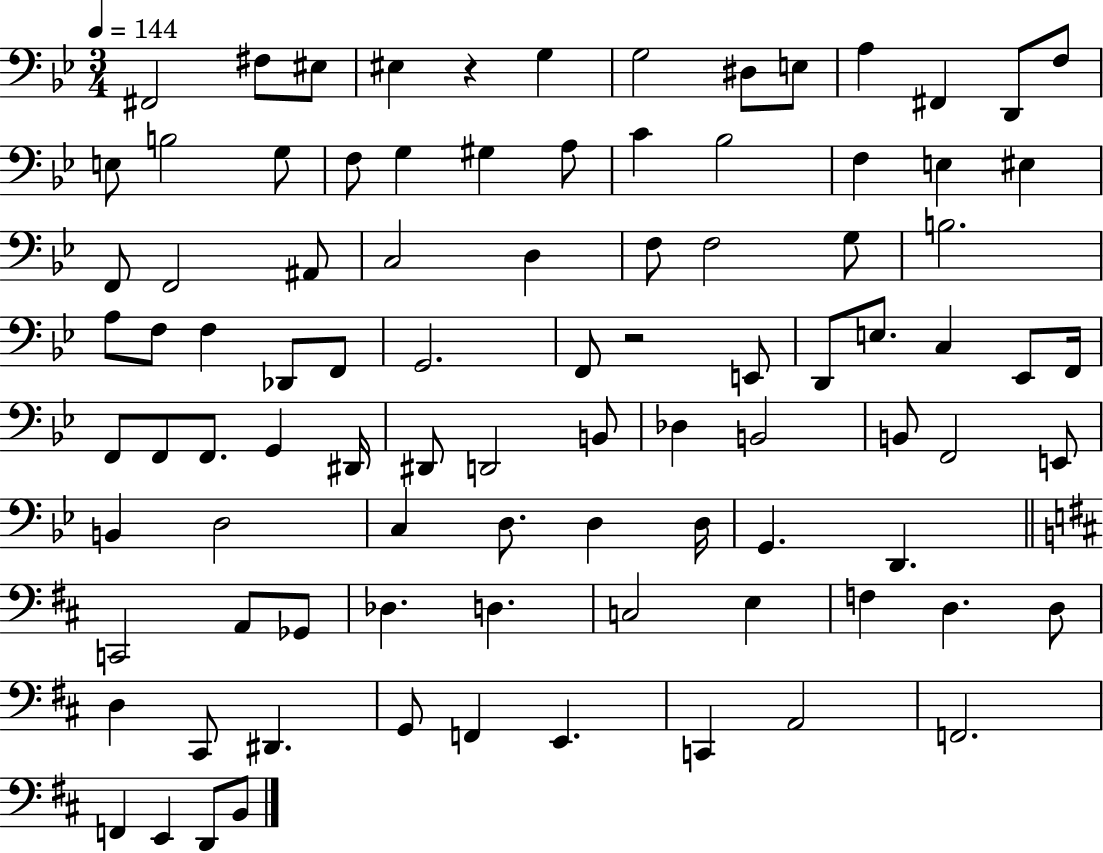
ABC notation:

X:1
T:
M:3/4
L:1/8
Q:1/4=144
K:Bb clef=bass
^F,,4 ^F, ^E, | ^E,2 z2 G,2 | G,4 ^D, =E, | A,2 ^F,,2 D,, =F, |
=E, =B,4 G, | F, G,2 ^G,2 A, | C2 B,4 | F,2 =E,2 ^E,2 |
F,, F,,4 ^A,, | C,4 D,2 | F, F,4 G, | =B,6 |
A, F, F,2 _D,, F,, | G,,6 | F,, z4 =E,, | D,, =E,3/2 C,2 _E,, F,,/2 |
F,, F,, F,,3/2 G,,2 ^D,,/2 | ^D,, =D,,4 =B,, | _D,2 =B,,4 | =B,, F,,4 =E,, |
=B,,2 D,4 | C,2 D,3/2 D,2 D,/2 | G,,3 D,,3 ||
K:Bm clef=bass
=C,,4 A,, _G,, | _D,3 =D,3 | =C,4 E,2 | =F,2 D,3 D, |
D,2 C,, ^D,,3 | G,, =F,,2 E,,3 | =C,,2 A,,4 | =F,,6 |
=F,,2 E,,2 D,, B,, |]